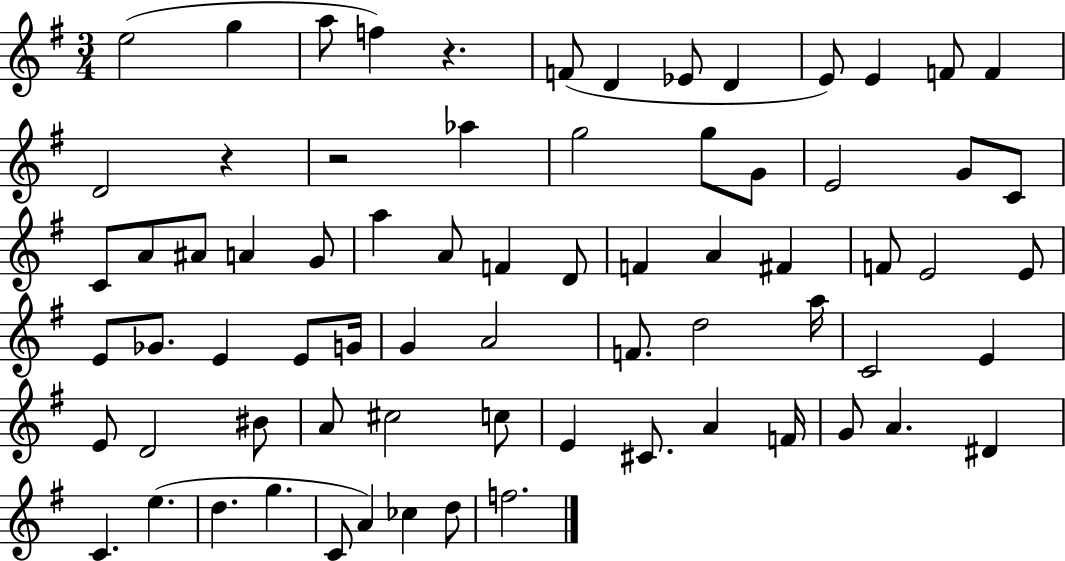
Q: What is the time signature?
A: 3/4